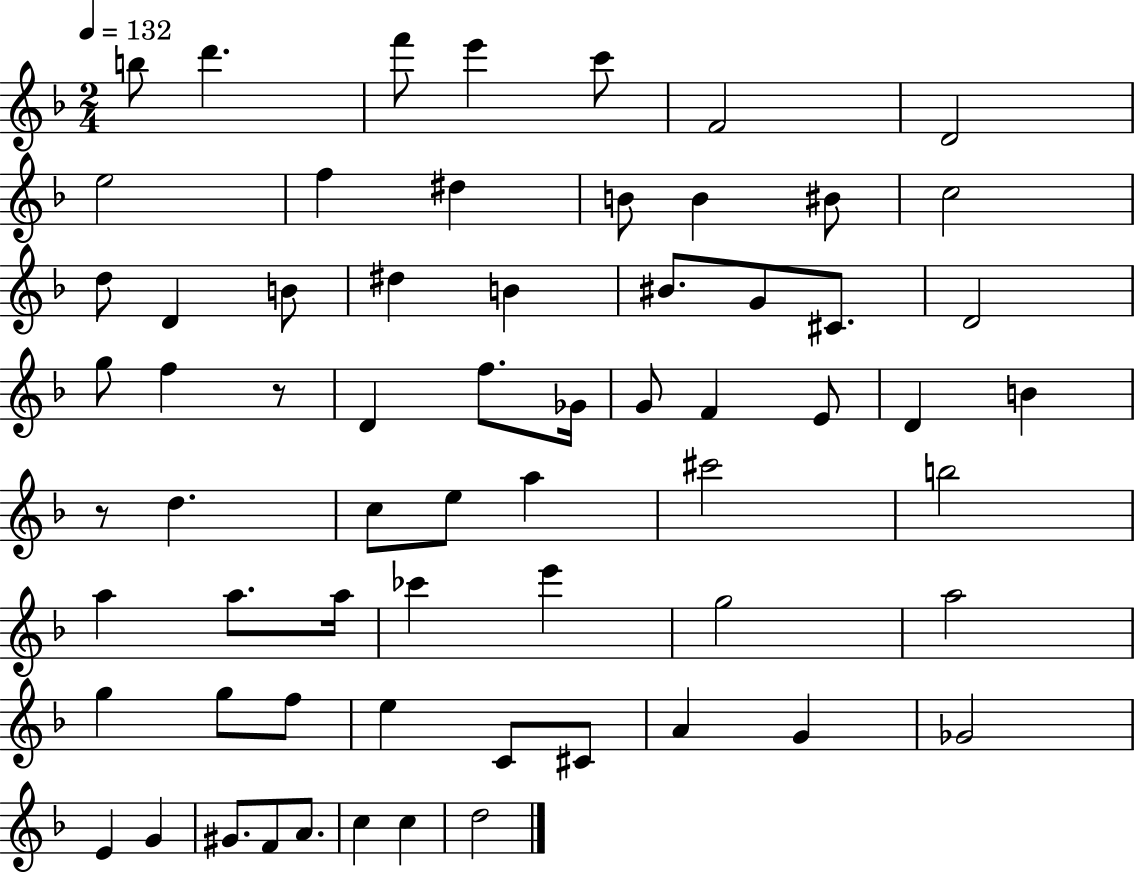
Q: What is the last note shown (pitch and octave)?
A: D5